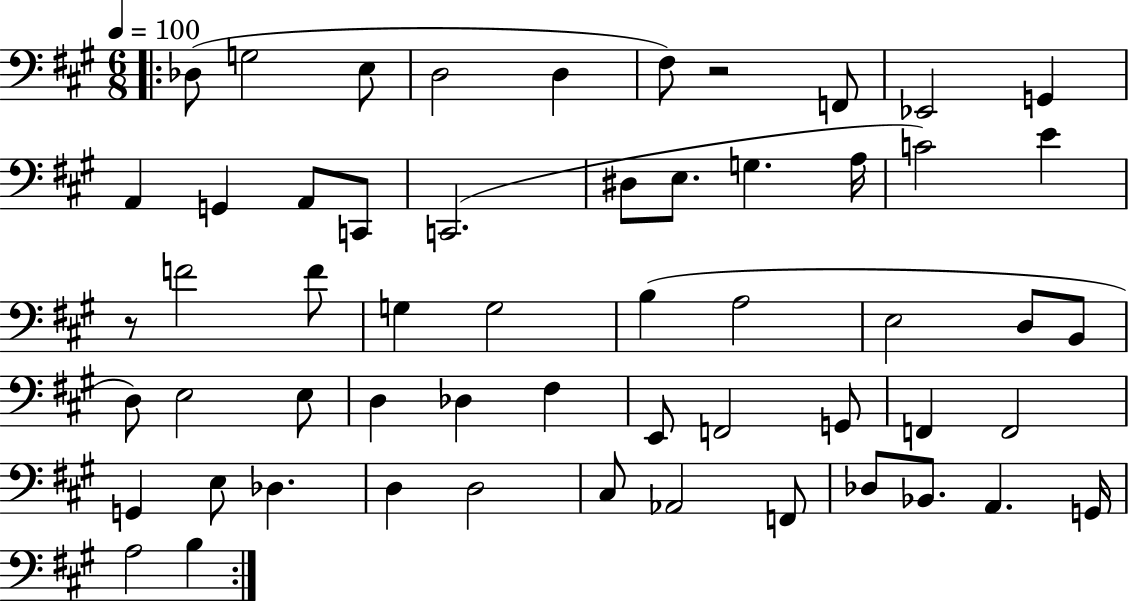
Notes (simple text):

Db3/e G3/h E3/e D3/h D3/q F#3/e R/h F2/e Eb2/h G2/q A2/q G2/q A2/e C2/e C2/h. D#3/e E3/e. G3/q. A3/s C4/h E4/q R/e F4/h F4/e G3/q G3/h B3/q A3/h E3/h D3/e B2/e D3/e E3/h E3/e D3/q Db3/q F#3/q E2/e F2/h G2/e F2/q F2/h G2/q E3/e Db3/q. D3/q D3/h C#3/e Ab2/h F2/e Db3/e Bb2/e. A2/q. G2/s A3/h B3/q